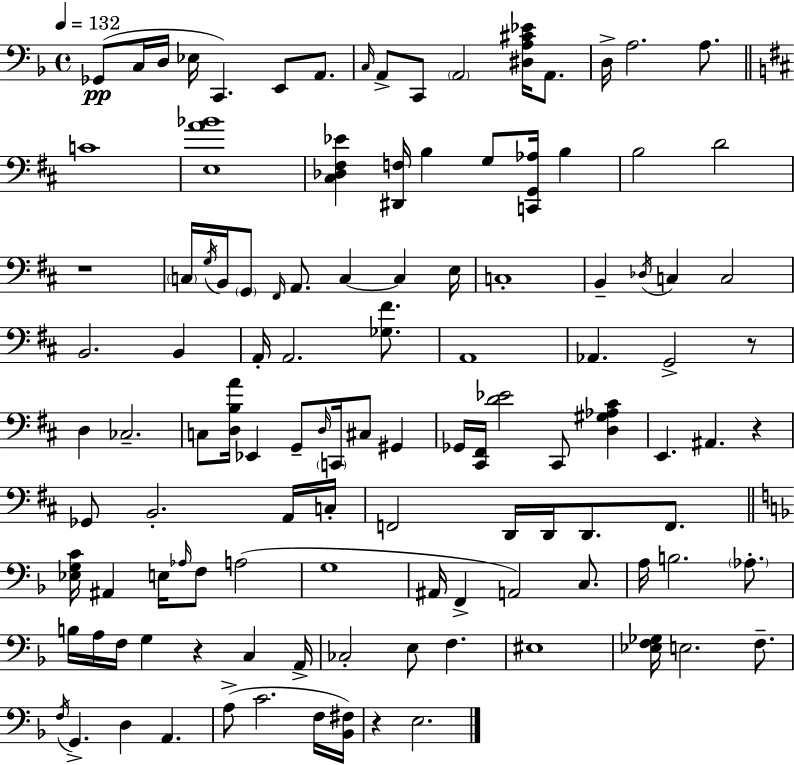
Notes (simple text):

Gb2/e C3/s D3/s Eb3/s C2/q. E2/e A2/e. {C3/s} A2/e C2/e A2/h [D#3,A3,C#4,Eb4]/s A2/e. D3/s A3/h. A3/e. C4/w [E3,A4,Bb4]/w [C#3,Db3,F#3,Eb4]/q [D#2,F3]/s B3/q G3/e [C2,G2,Ab3]/s B3/q B3/h D4/h R/w C3/s {G3/s} B2/s G2/e {F#2/s} A2/e. C3/q C3/q E3/s C3/w B2/q {Db3/s} C3/q C3/h B2/h. B2/q A2/s A2/h. [Gb3,F#4]/e. A2/w Ab2/q. G2/h R/e D3/q Cb3/h. C3/e [D3,B3,A4]/s Eb2/q G2/e {D3/s} C2/s C#3/e G#2/q Gb2/s [C#2,F#2]/s [D4,Eb4]/h C#2/e [D3,G#3,Ab3,C#4]/q E2/q. A#2/q. R/q Gb2/e B2/h. A2/s C3/s F2/h D2/s D2/s D2/e. F2/e. [Eb3,G3,C4]/s A#2/q E3/s {Ab3/s} F3/e A3/h G3/w A#2/s F2/q A2/h C3/e. A3/s B3/h. Ab3/e. B3/s A3/s F3/s G3/q R/q C3/q A2/s Cb3/h E3/e F3/q. E#3/w [Eb3,F3,Gb3]/s E3/h. F3/e. {F3/s} G2/q. D3/q A2/q. A3/e C4/h. F3/s [Bb2,F#3]/s R/q E3/h.